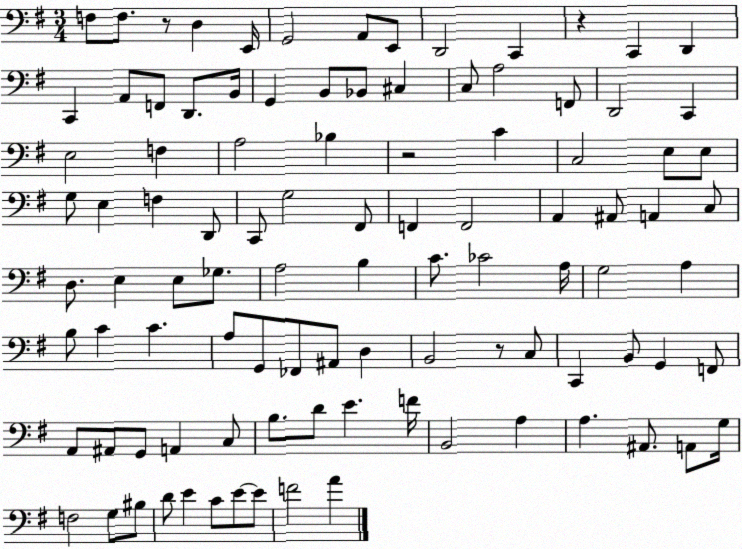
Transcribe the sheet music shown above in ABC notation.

X:1
T:
M:3/4
L:1/8
K:G clef=bass
=F, =F,3/2 z D,2 E,,/2 | G,,4 A,, E,, | D,,4 C,,2 | z2 C,,2 D,,2 |
C,,2 A,, =F,, D,,3/2 B,,/2 | G,,2 B,, _B,, ^C,2 | C, A,4 =F,, | D,,4 C,,2 |
E,4 =F,2 | A,4 _B,2 | z4 C2 | C,4 E, E, |
G, E,2 =F,2 D,, | C,, G,4 F,, | =F,,2 =F,,4 | A,,2 ^A,, =A,,2 C, |
D,3/2 E,2 E, _G,3/2 | A,4 B,2 | C3/2 _C4 A,/2 | G,4 A,2 |
B, C2 C3 | A, G,, _F,, ^A,, D,2 | B,,4 z C, | C,,2 B,, G,,2 =F,, |
A,, ^A,, G,, =A,,2 C, | B,3/2 D E3 =F/2 | B,,4 A,2 | A,3 ^A,,3/2 =A,, G,/2 |
=F,4 G, ^B, | D E2 C E- E | =F4 A2 |]